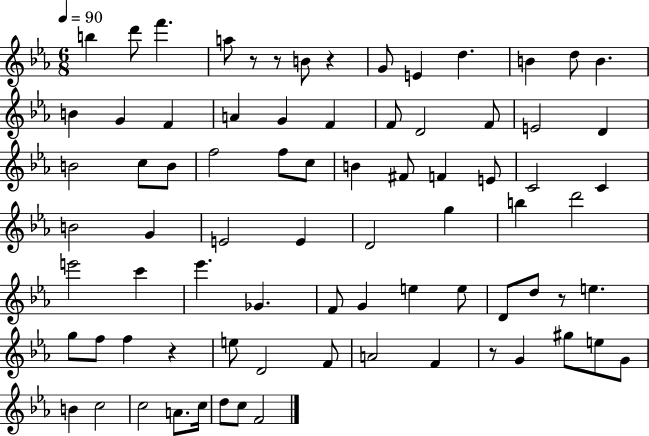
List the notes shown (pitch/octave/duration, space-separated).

B5/q D6/e F6/q. A5/e R/e R/e B4/e R/q G4/e E4/q D5/q. B4/q D5/e B4/q. B4/q G4/q F4/q A4/q G4/q F4/q F4/e D4/h F4/e E4/h D4/q B4/h C5/e B4/e F5/h F5/e C5/e B4/q F#4/e F4/q E4/e C4/h C4/q B4/h G4/q E4/h E4/q D4/h G5/q B5/q D6/h E6/h C6/q Eb6/q. Gb4/q. F4/e G4/q E5/q E5/e D4/e D5/e R/e E5/q. G5/e F5/e F5/q R/q E5/e D4/h F4/e A4/h F4/q R/e G4/q G#5/e E5/e G4/e B4/q C5/h C5/h A4/e. C5/s D5/e C5/e F4/h